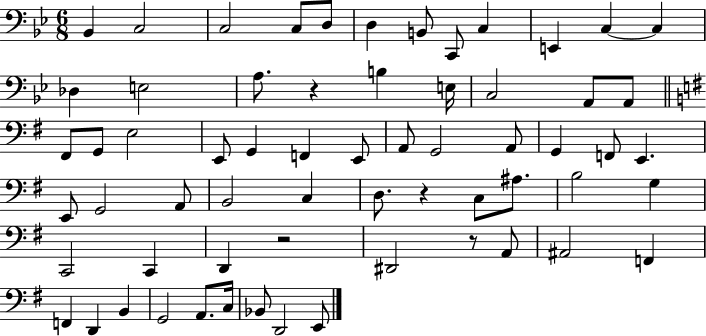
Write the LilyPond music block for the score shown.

{
  \clef bass
  \numericTimeSignature
  \time 6/8
  \key bes \major
  bes,4 c2 | c2 c8 d8 | d4 b,8 c,8 c4 | e,4 c4~ c4 | \break des4 e2 | a8. r4 b4 e16 | c2 a,8 a,8 | \bar "||" \break \key e \minor fis,8 g,8 e2 | e,8 g,4 f,4 e,8 | a,8 g,2 a,8 | g,4 f,8 e,4. | \break e,8 g,2 a,8 | b,2 c4 | d8. r4 c8 ais8. | b2 g4 | \break c,2 c,4 | d,4 r2 | dis,2 r8 a,8 | ais,2 f,4 | \break f,4 d,4 b,4 | g,2 a,8. c16 | bes,8 d,2 e,8 | \bar "|."
}